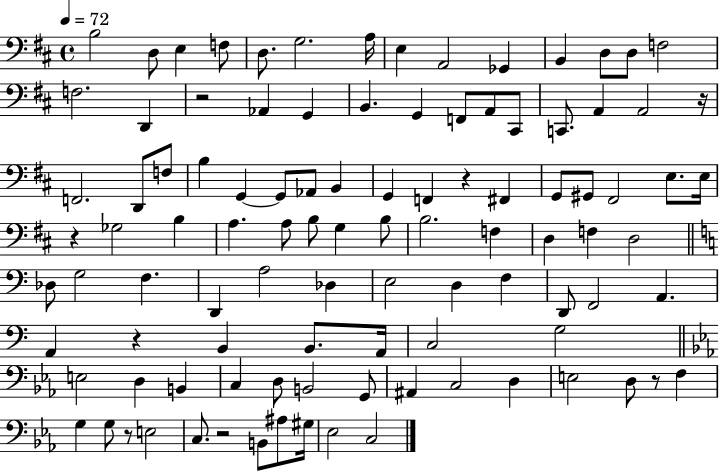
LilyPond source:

{
  \clef bass
  \time 4/4
  \defaultTimeSignature
  \key d \major
  \tempo 4 = 72
  b2 d8 e4 f8 | d8. g2. a16 | e4 a,2 ges,4 | b,4 d8 d8 f2 | \break f2. d,4 | r2 aes,4 g,4 | b,4. g,4 f,8 a,8 cis,8 | c,8. a,4 a,2 r16 | \break f,2. d,8 f8 | b4 g,4~ g,8 aes,8 b,4 | g,4 f,4 r4 fis,4 | g,8 gis,8 fis,2 e8. e16 | \break r4 ges2 b4 | a4. a8 b8 g4 b8 | b2. f4 | d4 f4 d2 | \break \bar "||" \break \key c \major des8 g2 f4. | d,4 a2 des4 | e2 d4 f4 | d,8 f,2 a,4. | \break a,4 r4 b,4 b,8. a,16 | c2 g2 | \bar "||" \break \key ees \major e2 d4 b,4 | c4 d8 b,2 g,8 | ais,4 c2 d4 | e2 d8 r8 f4 | \break g4 g8 r8 e2 | c8. r2 b,8 ais8 gis16 | ees2 c2 | \bar "|."
}